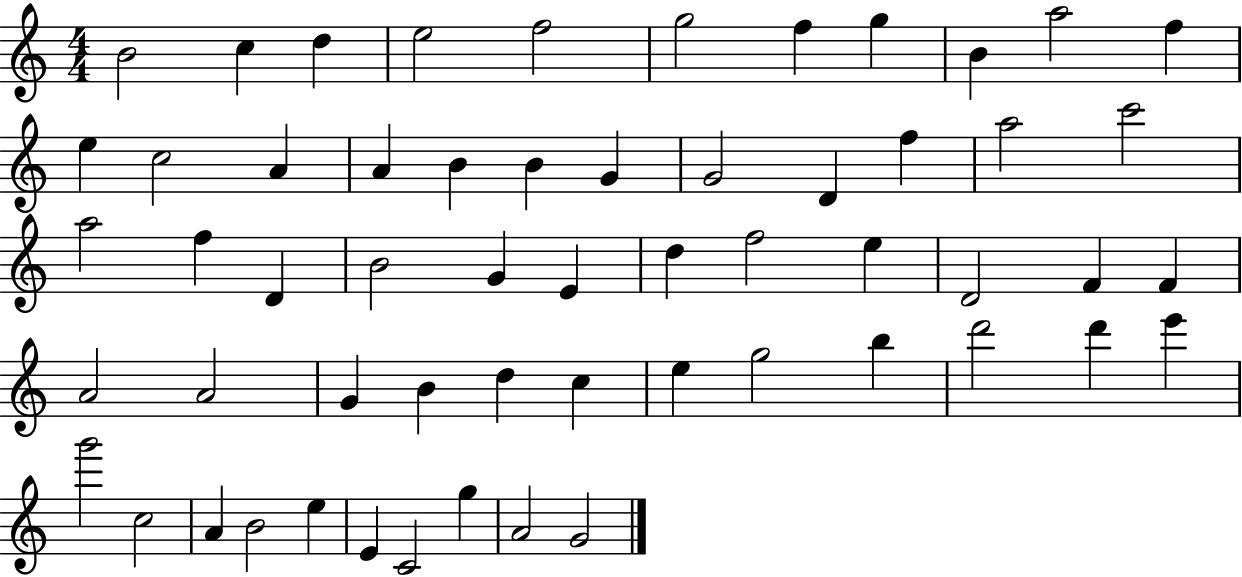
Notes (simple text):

B4/h C5/q D5/q E5/h F5/h G5/h F5/q G5/q B4/q A5/h F5/q E5/q C5/h A4/q A4/q B4/q B4/q G4/q G4/h D4/q F5/q A5/h C6/h A5/h F5/q D4/q B4/h G4/q E4/q D5/q F5/h E5/q D4/h F4/q F4/q A4/h A4/h G4/q B4/q D5/q C5/q E5/q G5/h B5/q D6/h D6/q E6/q G6/h C5/h A4/q B4/h E5/q E4/q C4/h G5/q A4/h G4/h